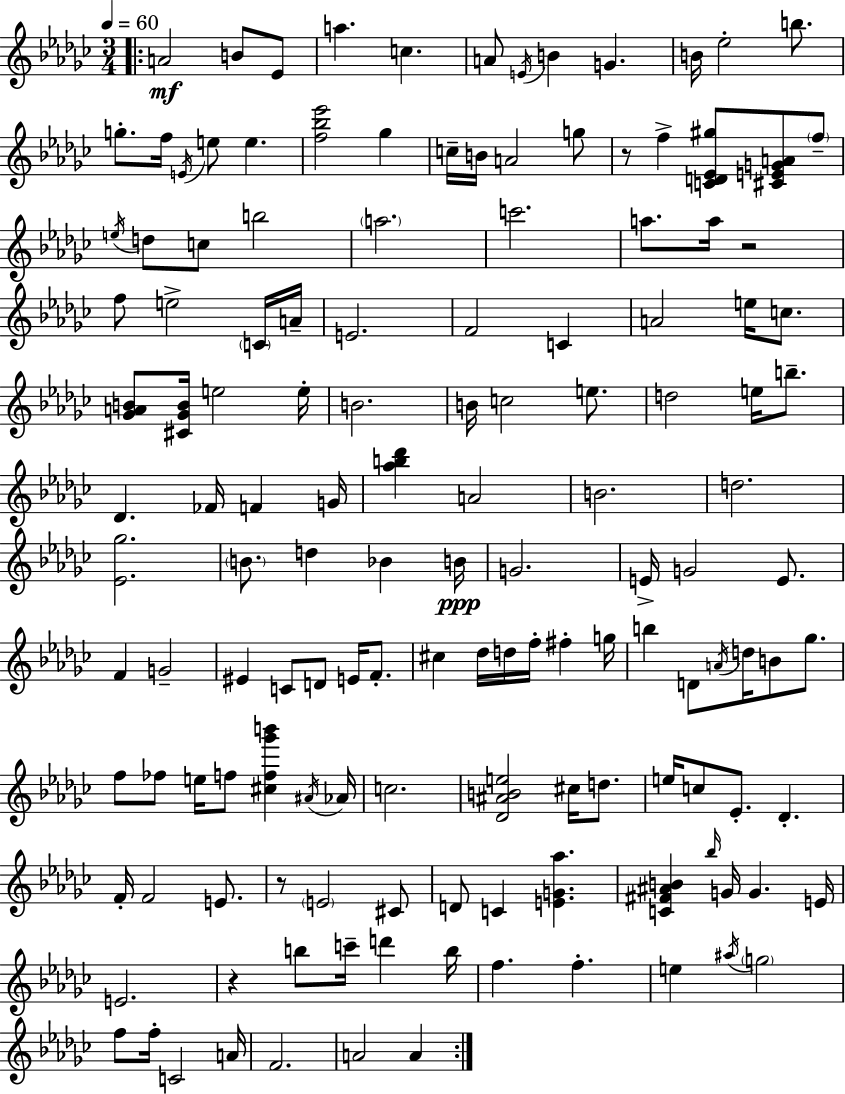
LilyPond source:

{
  \clef treble
  \numericTimeSignature
  \time 3/4
  \key ees \minor
  \tempo 4 = 60
  \repeat volta 2 { \bar ".|:" a'2\mf b'8 ees'8 | a''4. c''4. | a'8 \acciaccatura { e'16 } b'4 g'4. | b'16 ees''2-. b''8. | \break g''8.-. f''16 \acciaccatura { e'16 } e''8 e''4. | <f'' bes'' ees'''>2 ges''4 | c''16-- b'16 a'2 g''8 | r8 f''4-> <c' d' ees' gis''>8 <cis' e' g' a'>8 \parenthesize f''8-- | \break \acciaccatura { e''16 } d''8 c''8 b''2 | \parenthesize a''2. | c'''2. | a''8. a''16 r2 | \break f''8 e''2-> \parenthesize c'16 a'16-- | e'2. | f'2 c'4 | a'2 e''16 c''8. | \break <ges' a' b'>8 <cis' ges' b'>16 e''2 e''16-. | b'2. | b'16 c''2 e''8. | d''2 e''16 b''8.-- | \break des'4. fes'16 f'4 g'16 | <aes'' b'' des'''>4 a'2 | b'2. | d''2. | \break <ees' ges''>2. | \parenthesize b'8. d''4 bes'4 b'16\ppp | g'2. | e'16-> g'2 e'8. | \break f'4 g'2-- | eis'4 c'8 d'8 e'16 f'8.-. | cis''4 des''16 d''16 f''16-. fis''4-. g''16 | b''4 d'8 \acciaccatura { a'16 } d''16 b'8 ges''8. | \break f''8 fes''8 e''16 f''8 <cis'' f'' ges''' b'''>4 \acciaccatura { ais'16 } aes'16 | c''2. | <des' ais' b' e''>2 cis''16 d''8. | e''16 c''8 ees'8.-. des'4.-. | \break f'16-. f'2 e'8. | r8 \parenthesize e'2 cis'8 | d'8 c'4 <e' g' aes''>4. | <c' fis' ais' b'>4 \grace { bes''16 } g'16 g'4. e'16 | \break e'2. | r4 b''8 c'''16-- d'''4 b''16 | f''4. f''4.-. | e''4 \acciaccatura { ais''16 } \parenthesize g''2 | \break f''8 f''16-. c'2 a'16 | f'2. | a'2 a'4 | }
}